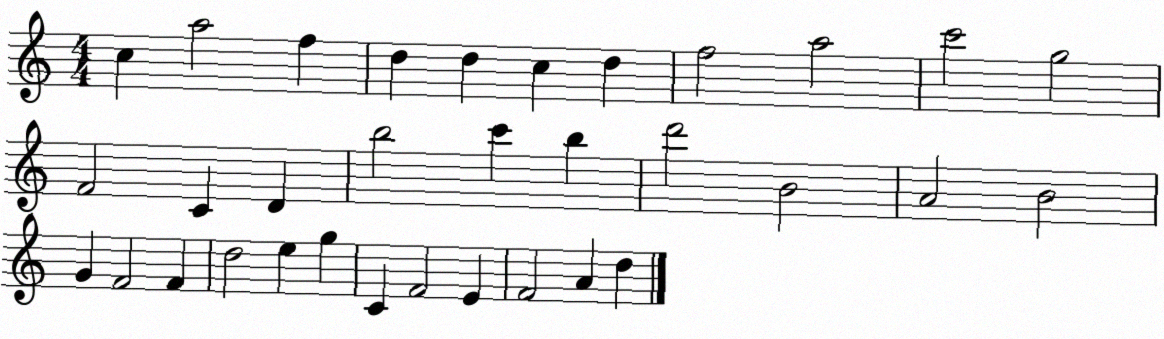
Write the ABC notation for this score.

X:1
T:
M:4/4
L:1/8
K:C
c2 a4 f2 | d2 d2 c2 d2 | f4 a4 | c'4 g4 |
F4 C2 D2 | b4 c'2 b2 | d'4 B4 | A4 B4 |
G2 F4 F2 | d4 e2 g2 | C2 F4 E2 | F4 A2 d2 |]